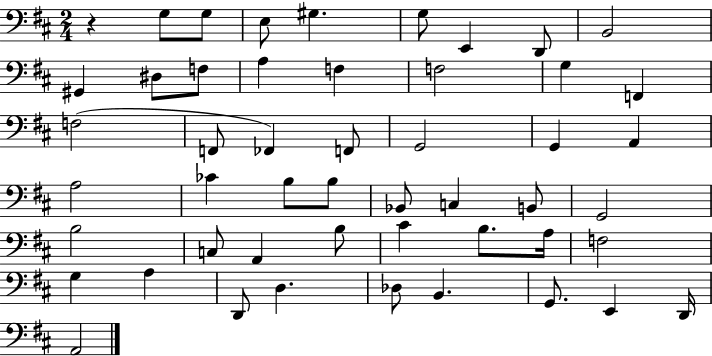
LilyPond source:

{
  \clef bass
  \numericTimeSignature
  \time 2/4
  \key d \major
  r4 g8 g8 | e8 gis4. | g8 e,4 d,8 | b,2 | \break gis,4 dis8 f8 | a4 f4 | f2 | g4 f,4 | \break f2( | f,8 fes,4) f,8 | g,2 | g,4 a,4 | \break a2 | ces'4 b8 b8 | bes,8 c4 b,8 | g,2 | \break b2 | c8 a,4 b8 | cis'4 b8. a16 | f2 | \break g4 a4 | d,8 d4. | des8 b,4. | g,8. e,4 d,16 | \break a,2 | \bar "|."
}